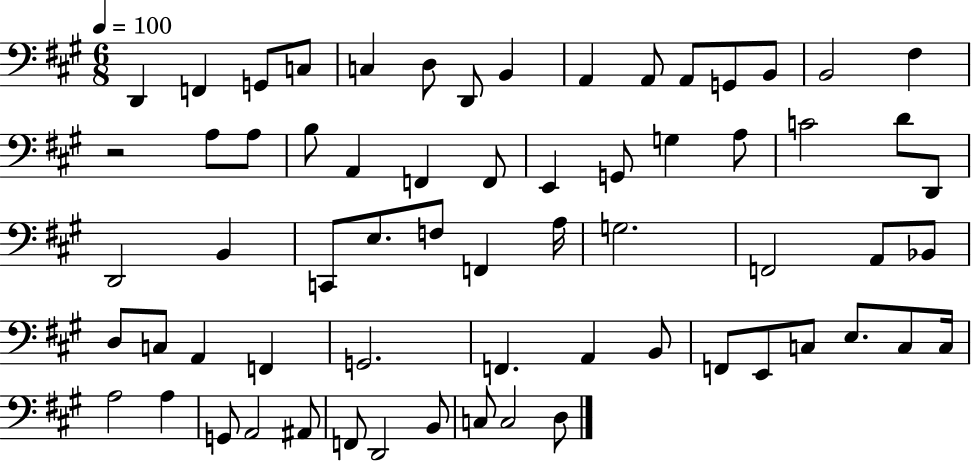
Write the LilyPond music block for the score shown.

{
  \clef bass
  \numericTimeSignature
  \time 6/8
  \key a \major
  \tempo 4 = 100
  d,4 f,4 g,8 c8 | c4 d8 d,8 b,4 | a,4 a,8 a,8 g,8 b,8 | b,2 fis4 | \break r2 a8 a8 | b8 a,4 f,4 f,8 | e,4 g,8 g4 a8 | c'2 d'8 d,8 | \break d,2 b,4 | c,8 e8. f8 f,4 a16 | g2. | f,2 a,8 bes,8 | \break d8 c8 a,4 f,4 | g,2. | f,4. a,4 b,8 | f,8 e,8 c8 e8. c8 c16 | \break a2 a4 | g,8 a,2 ais,8 | f,8 d,2 b,8 | c8 c2 d8 | \break \bar "|."
}